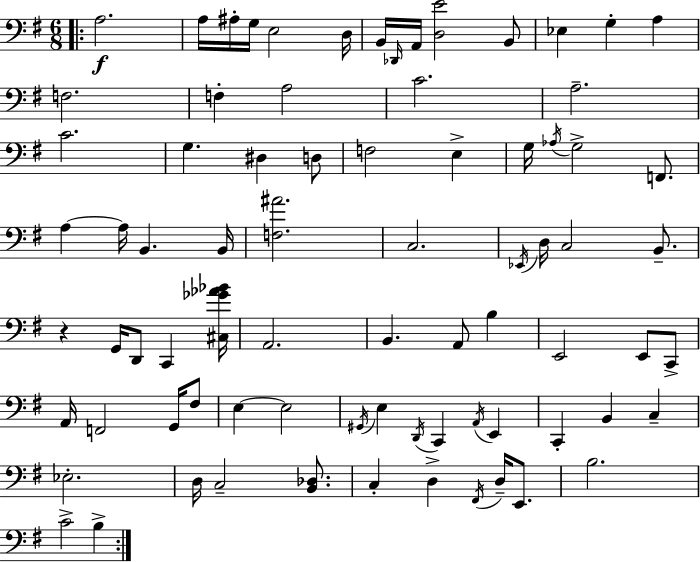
{
  \clef bass
  \numericTimeSignature
  \time 6/8
  \key g \major
  \repeat volta 2 { \bar ".|:" a2.\f | a16 ais16-. g16 e2 d16 | b,16 \grace { des,16 } a,16 <d e'>2 b,8 | ees4 g4-. a4 | \break f2. | f4-. a2 | c'2. | a2.-- | \break c'2. | g4. dis4 d8 | f2 e4-> | g16 \acciaccatura { aes16 } g2-> f,8. | \break a4~ a16 b,4. b,16 | <f ais'>2. | c2. | \acciaccatura { ees,16 } d16 c2 b,8.-- | \break r4 g,16 d,8 c,4 <cis ges' aes' bes'>16 | a,2. | b,4. a,8 b4 | e,2 e,8 c,8-> | \break a,16 f,2 g,16 fis8 | e4~ e2 | \acciaccatura { gis,16 } e4 \acciaccatura { d,16 } c,4 \acciaccatura { a,16 } e,4 | c,4-. b,4 c4-- | \break ees2.-. | d16 c2-- <b, des>8. | c4-. d4-> \acciaccatura { fis,16 } d16-- e,8. | b2. | \break c'2-> b4-> | }
}